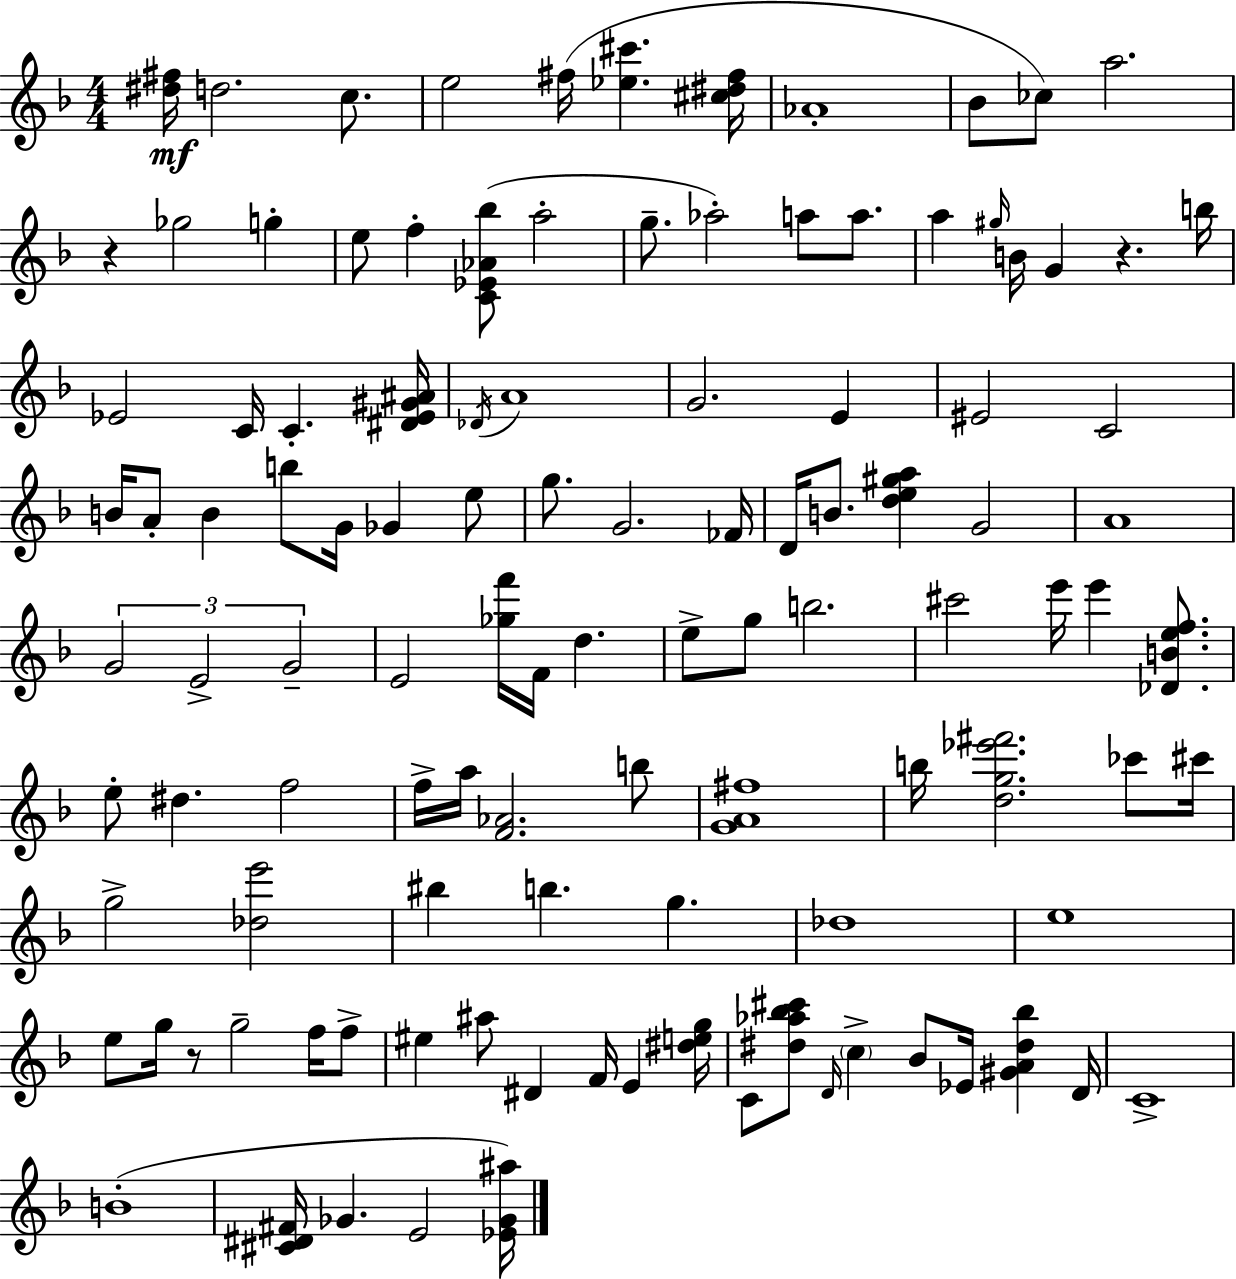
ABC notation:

X:1
T:
M:4/4
L:1/8
K:F
!mf![^d^f]/2 =d6 c3/2 | e4 (^f/2 [_e^c']3 [^c^d^f]/2 | ._A8 | B _c) a6 |
z2 _g4 .=g2 | e .f2 ([C_E_Ab] .=a4 | !tenuto!g3/2 ._a4) =a =a3/2 | a2 {^g/2} =B/2 =G2 z3 =b/2 |
_E4 C/2 .C3 [^D_E^G^A]/2 | {/_D/2} A8 | G6 E2 | ^E4 C4 |
=B/2 .A =B2 =b G/2 _G2 e | g3/2 G6 _F/2 | D/2 =B3/2 [de^ga]2 =G4 | A8 |
(3G4 !accent!E4 !tenuto!G4 | E4 [_gf']/2 F/2 d3 | !accent!e g =b6 | ^c'4 e'/2 e'2 [_D=Bef]3/2 |
.e ^d3 f4 | !accent!f/2 a/2 [F_A]6 =b | [GA^f]8 | =b/2 [dg_e'^f']6 _c' ^c'/2 |
!accent!g4 [_de']4 | ^b2 =b3 g3 | _d8 | e8 |
e g/2 z !tenuto!g4 f/2 !accent!f | ^e2 ^a ^D2 F/2 =E2 [^d=eg]/2 | C [^d_ab^c'] {=D/2} !accent!=c2 B _E/2 [^G=A^db]2 =D/2 | !accent!C8 |
(.=B8 | [^C^D^F]/2 _G3 E4 [_E_G^a]/2) |]